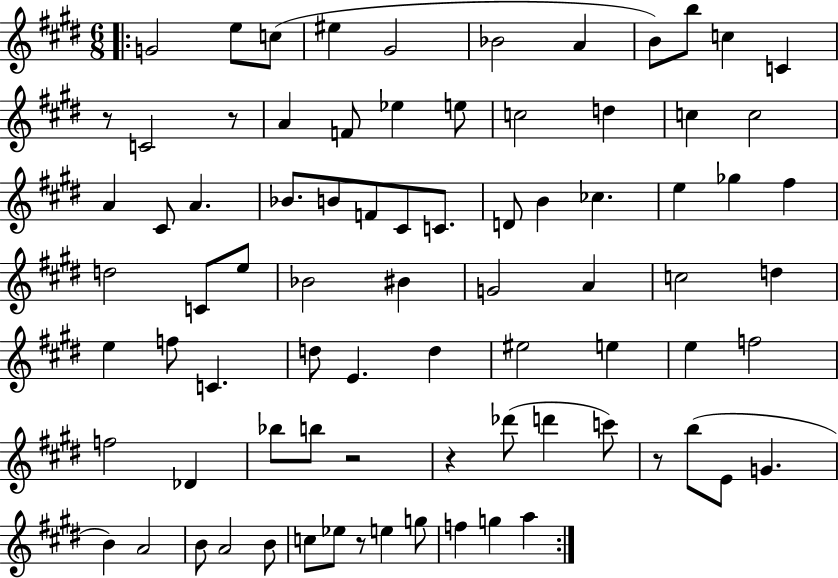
G4/h E5/e C5/e E#5/q G#4/h Bb4/h A4/q B4/e B5/e C5/q C4/q R/e C4/h R/e A4/q F4/e Eb5/q E5/e C5/h D5/q C5/q C5/h A4/q C#4/e A4/q. Bb4/e. B4/e F4/e C#4/e C4/e. D4/e B4/q Cb5/q. E5/q Gb5/q F#5/q D5/h C4/e E5/e Bb4/h B#4/q G4/h A4/q C5/h D5/q E5/q F5/e C4/q. D5/e E4/q. D5/q E#5/h E5/q E5/q F5/h F5/h Db4/q Bb5/e B5/e R/h R/q Db6/e D6/q C6/e R/e B5/e E4/e G4/q. B4/q A4/h B4/e A4/h B4/e C5/e Eb5/e R/e E5/q G5/e F5/q G5/q A5/q